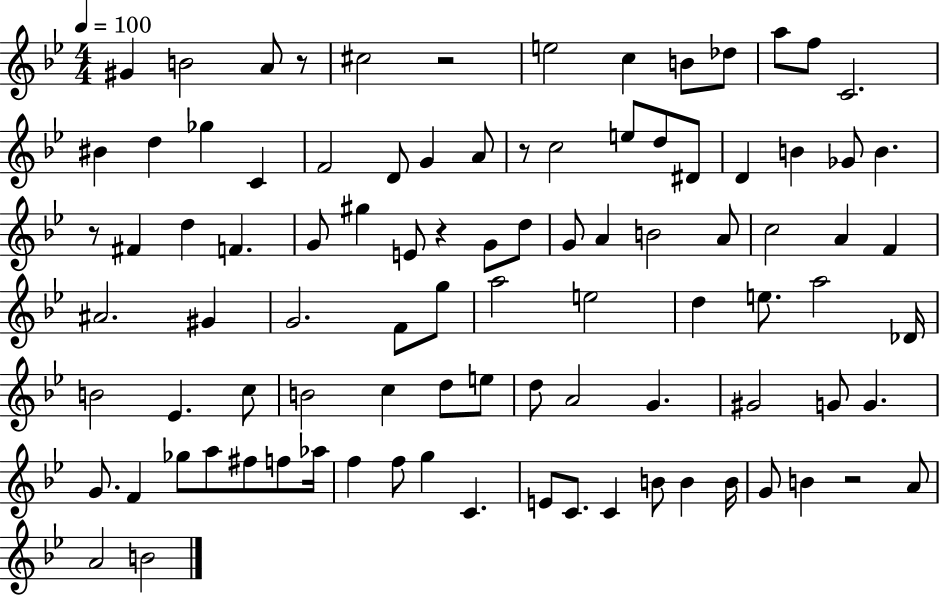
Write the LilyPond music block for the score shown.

{
  \clef treble
  \numericTimeSignature
  \time 4/4
  \key bes \major
  \tempo 4 = 100
  gis'4 b'2 a'8 r8 | cis''2 r2 | e''2 c''4 b'8 des''8 | a''8 f''8 c'2. | \break bis'4 d''4 ges''4 c'4 | f'2 d'8 g'4 a'8 | r8 c''2 e''8 d''8 dis'8 | d'4 b'4 ges'8 b'4. | \break r8 fis'4 d''4 f'4. | g'8 gis''4 e'8 r4 g'8 d''8 | g'8 a'4 b'2 a'8 | c''2 a'4 f'4 | \break ais'2. gis'4 | g'2. f'8 g''8 | a''2 e''2 | d''4 e''8. a''2 des'16 | \break b'2 ees'4. c''8 | b'2 c''4 d''8 e''8 | d''8 a'2 g'4. | gis'2 g'8 g'4. | \break g'8. f'4 ges''8 a''8 fis''8 f''8 aes''16 | f''4 f''8 g''4 c'4. | e'8 c'8. c'4 b'8 b'4 b'16 | g'8 b'4 r2 a'8 | \break a'2 b'2 | \bar "|."
}